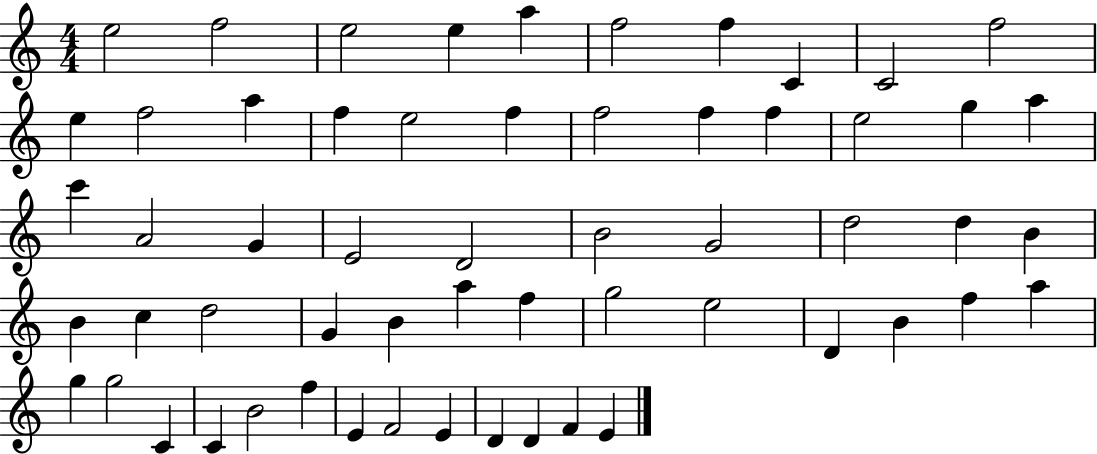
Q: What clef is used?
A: treble